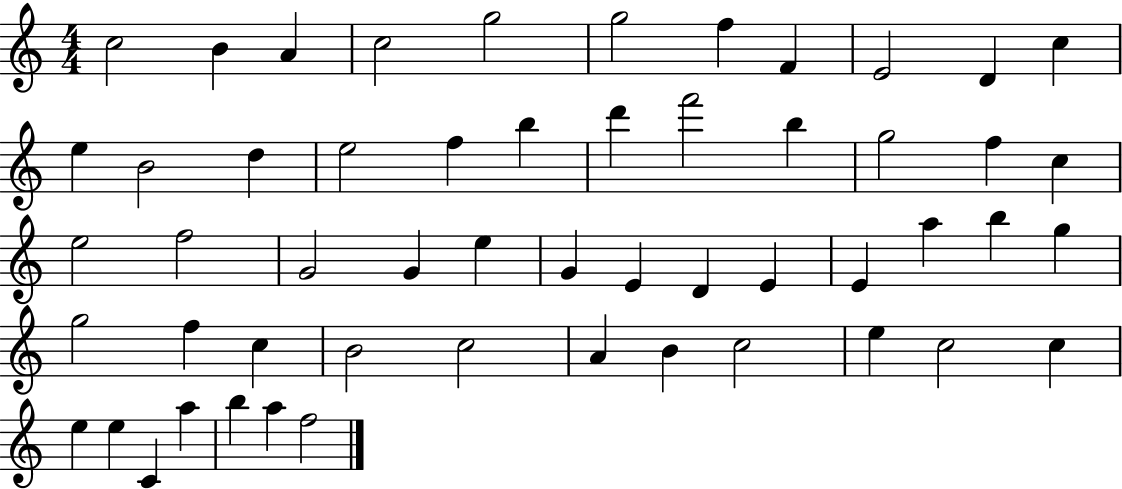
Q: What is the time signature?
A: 4/4